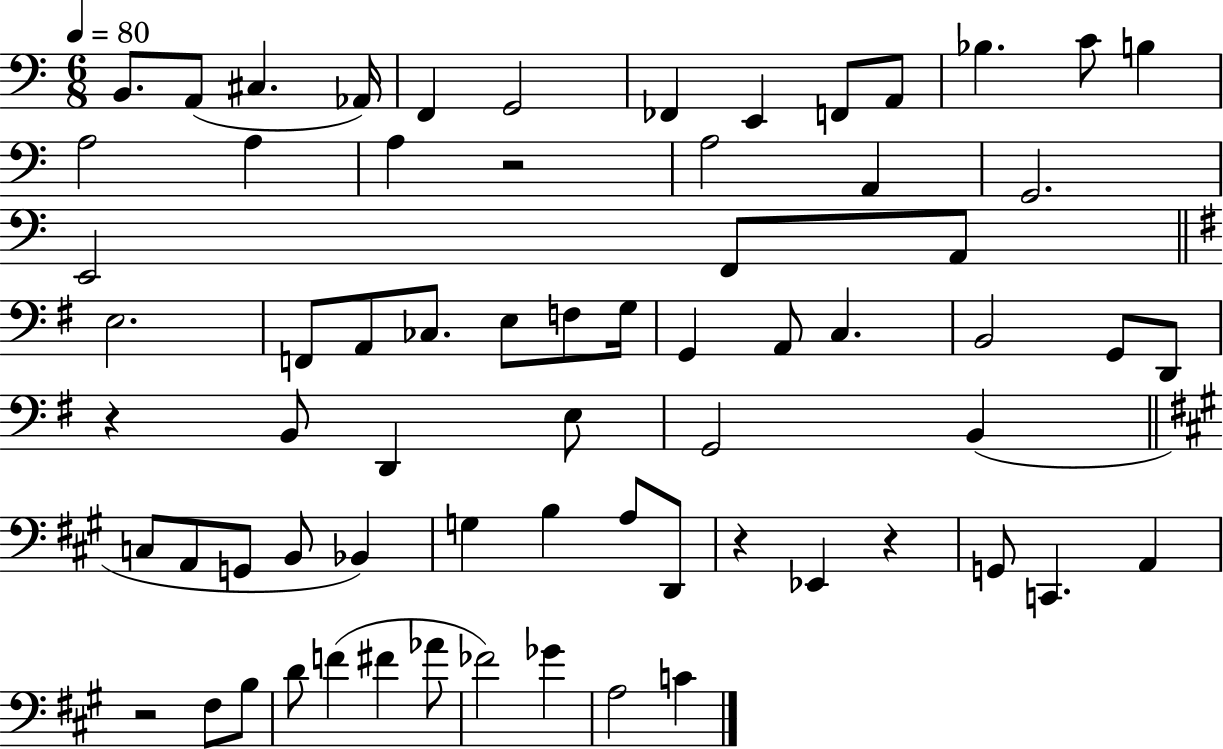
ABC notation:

X:1
T:
M:6/8
L:1/8
Q:1/4=80
K:C clef=bass
B,,3/2 (A,, ^C,3 _A,,/2) | F,,2 G,,4 | _F,,2 E,,2 =F,, A,, | _B,3 C =B,2 |
A,4 A,2 | A,2 z4 | A,4 A,,2 | G,,6 |
E,,4 F,, A,, ||
K:G clef=bass
E,6 | =F,, A,, _C,3/2 E, =F, G,/2 | G,,2 A,, C,3 | B,,4 G,, D,, |
z2 B,, D,,2 E, | G,,4 (B,,2 ||
K:A clef=bass
=C, A,, =G,, B,, _B,,2) | =G,2 B,2 A, D,, | z2 _E,,2 z2 | =G,, =C,,3 A,,2 |
z4 F, B, | D (=F2 ^F2 _A | _F4) _G2 | A,4 =C2 |]